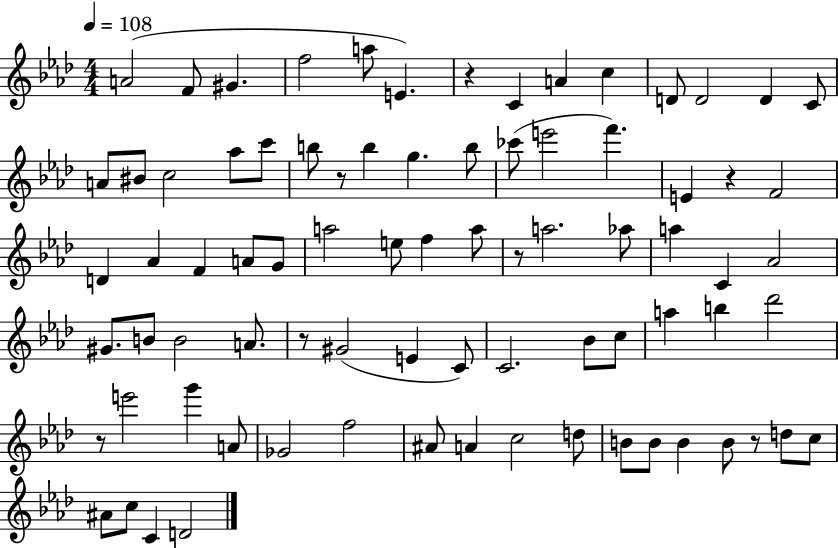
A4/h F4/e G#4/q. F5/h A5/e E4/q. R/q C4/q A4/q C5/q D4/e D4/h D4/q C4/e A4/e B#4/e C5/h Ab5/e C6/e B5/e R/e B5/q G5/q. B5/e Cb6/e E6/h F6/q. E4/q R/q F4/h D4/q Ab4/q F4/q A4/e G4/e A5/h E5/e F5/q A5/e R/e A5/h. Ab5/e A5/q C4/q Ab4/h G#4/e. B4/e B4/h A4/e. R/e G#4/h E4/q C4/e C4/h. Bb4/e C5/e A5/q B5/q Db6/h R/e E6/h G6/q A4/e Gb4/h F5/h A#4/e A4/q C5/h D5/e B4/e B4/e B4/q B4/e R/e D5/e C5/e A#4/e C5/e C4/q D4/h